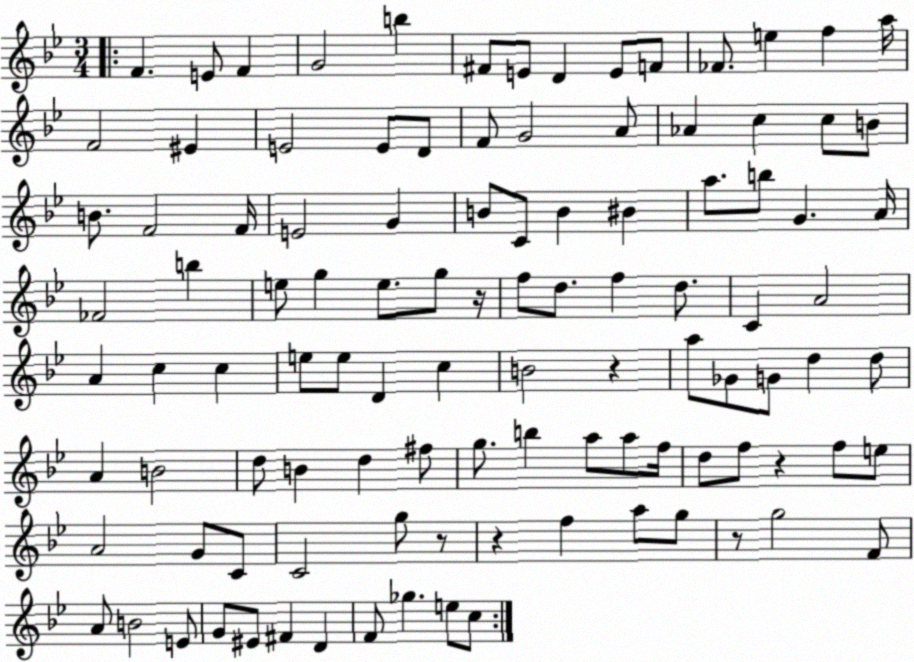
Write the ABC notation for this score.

X:1
T:
M:3/4
L:1/8
K:Bb
|: F3 =E F2 | G4 =b2 | ^F =E D2 =E =F | _F3/2 =e2 =f2 a/2 |
F4 ^E2 | =E4 =E D | F G4 A | _A2 c2 c =B |
=B3/2 F4 F/2 | =E4 G2 | =B C =B2 ^B2 | a3/2 =b G3 A/2 |
_F4 =b2 | =e g2 =e3/2 g z/2 | f d3/2 f2 d3/2 | C2 A4 |
A2 c2 c2 | =e =e D2 c2 | =B4 z2 | a _G =G d2 d |
A2 =B4 | d =B2 d2 ^f | g3/2 =b2 a a f/2 | d f z2 f =e |
A4 G C | C4 g z | z2 f2 a g | z g4 F |
A =B4 =E | G ^E ^F2 D2 | F _g3 =e c :|